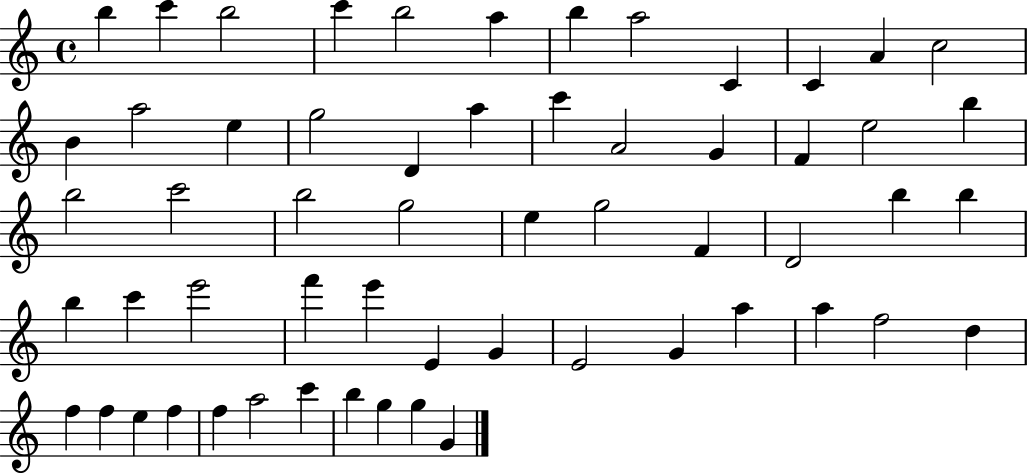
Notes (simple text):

B5/q C6/q B5/h C6/q B5/h A5/q B5/q A5/h C4/q C4/q A4/q C5/h B4/q A5/h E5/q G5/h D4/q A5/q C6/q A4/h G4/q F4/q E5/h B5/q B5/h C6/h B5/h G5/h E5/q G5/h F4/q D4/h B5/q B5/q B5/q C6/q E6/h F6/q E6/q E4/q G4/q E4/h G4/q A5/q A5/q F5/h D5/q F5/q F5/q E5/q F5/q F5/q A5/h C6/q B5/q G5/q G5/q G4/q